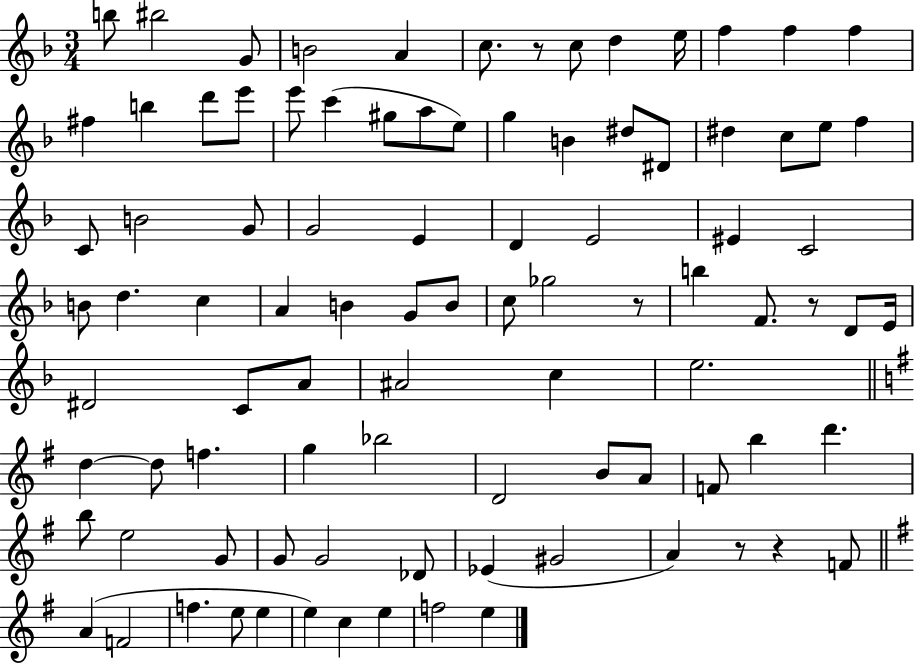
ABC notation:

X:1
T:
M:3/4
L:1/8
K:F
=b ^b4 G | =B4 A2 | c3/2 z c d2 e/2 | f2 f2 f2 |
^f2 =b2 d' e' | e' (c'2 ^g a e) | g2 =B2 ^d ^D | ^d2 c e f2 |
C =B4 G | G4 E2 | D2 E4 | ^E2 C4 |
=B d3 c2 | A2 =B2 G =B | c _g4 z | =b2 F3/2 z D E/2 |
^D4 C A | ^A4 c2 | e6 ||
K:G
d2- d =f3 | g2 _b4 | D4 B A | =F b2 d'3 |
b e4 G | G G4 _D | (_E2 ^G4 | A2) z z2 =F ||
K:G
(A2 =F4 | =f3 e e2 | e2) c2 e2 | =f4 e2 |]